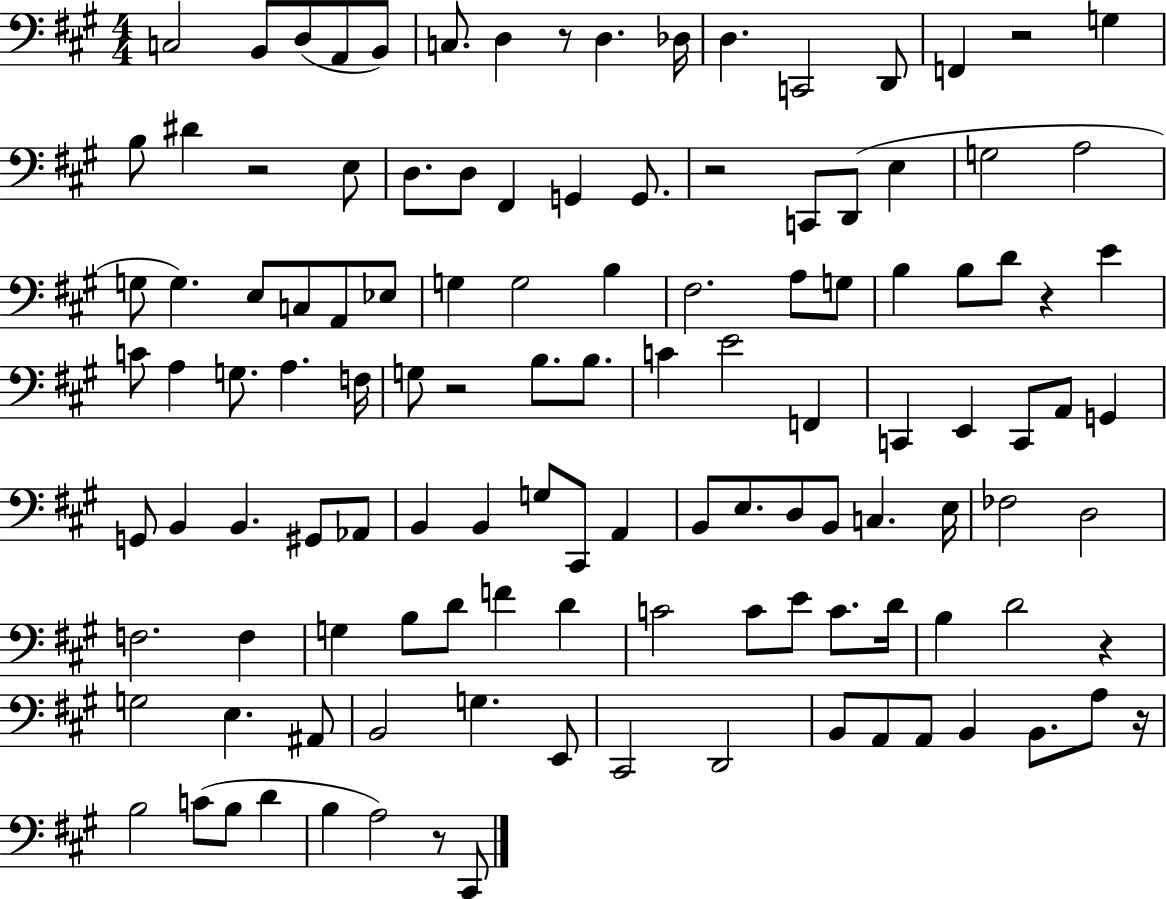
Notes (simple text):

C3/h B2/e D3/e A2/e B2/e C3/e. D3/q R/e D3/q. Db3/s D3/q. C2/h D2/e F2/q R/h G3/q B3/e D#4/q R/h E3/e D3/e. D3/e F#2/q G2/q G2/e. R/h C2/e D2/e E3/q G3/h A3/h G3/e G3/q. E3/e C3/e A2/e Eb3/e G3/q G3/h B3/q F#3/h. A3/e G3/e B3/q B3/e D4/e R/q E4/q C4/e A3/q G3/e. A3/q. F3/s G3/e R/h B3/e. B3/e. C4/q E4/h F2/q C2/q E2/q C2/e A2/e G2/q G2/e B2/q B2/q. G#2/e Ab2/e B2/q B2/q G3/e C#2/e A2/q B2/e E3/e. D3/e B2/e C3/q. E3/s Fb3/h D3/h F3/h. F3/q G3/q B3/e D4/e F4/q D4/q C4/h C4/e E4/e C4/e. D4/s B3/q D4/h R/q G3/h E3/q. A#2/e B2/h G3/q. E2/e C#2/h D2/h B2/e A2/e A2/e B2/q B2/e. A3/e R/s B3/h C4/e B3/e D4/q B3/q A3/h R/e C#2/e